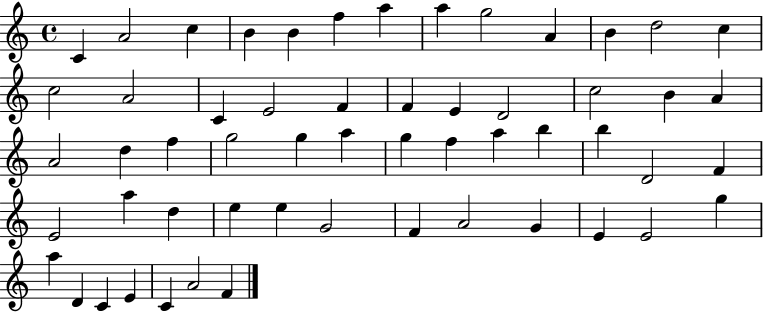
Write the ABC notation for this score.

X:1
T:
M:C
L:1/8
K:C
C2 A4 c2 | B2 B2 f2 a2 | a2 g4 A2 | B2 d4 c2 |
c4 A4 | C2 E4 F2 | F2 E2 D4 | c4 B2 A2 |
A4 d2 f2 | g4 g2 a2 | g2 f2 a2 b2 | b2 D4 F2 |
E4 a2 d2 | e2 e2 G4 | F2 A4 G2 | E2 E4 g2 |
a2 D2 C2 E2 | C2 A4 F2 |]